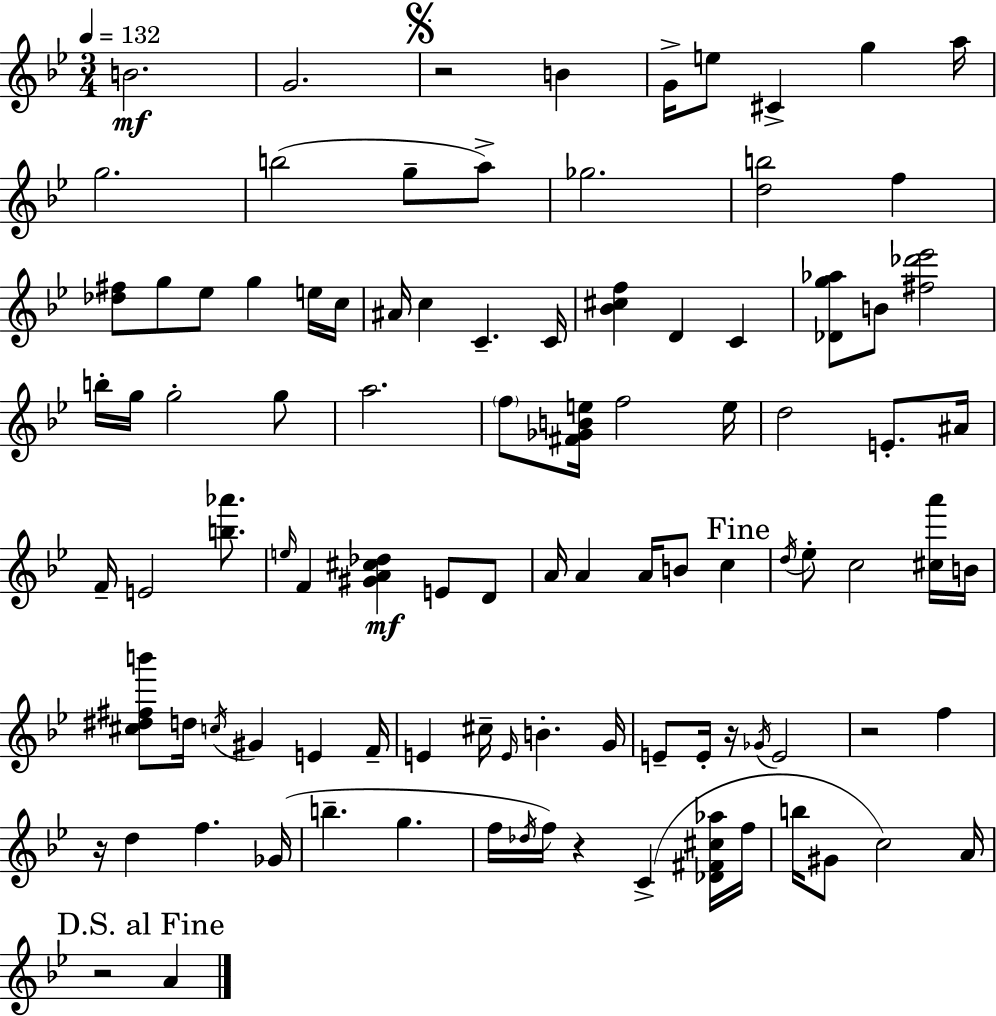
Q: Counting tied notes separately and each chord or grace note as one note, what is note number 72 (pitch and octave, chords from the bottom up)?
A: G4